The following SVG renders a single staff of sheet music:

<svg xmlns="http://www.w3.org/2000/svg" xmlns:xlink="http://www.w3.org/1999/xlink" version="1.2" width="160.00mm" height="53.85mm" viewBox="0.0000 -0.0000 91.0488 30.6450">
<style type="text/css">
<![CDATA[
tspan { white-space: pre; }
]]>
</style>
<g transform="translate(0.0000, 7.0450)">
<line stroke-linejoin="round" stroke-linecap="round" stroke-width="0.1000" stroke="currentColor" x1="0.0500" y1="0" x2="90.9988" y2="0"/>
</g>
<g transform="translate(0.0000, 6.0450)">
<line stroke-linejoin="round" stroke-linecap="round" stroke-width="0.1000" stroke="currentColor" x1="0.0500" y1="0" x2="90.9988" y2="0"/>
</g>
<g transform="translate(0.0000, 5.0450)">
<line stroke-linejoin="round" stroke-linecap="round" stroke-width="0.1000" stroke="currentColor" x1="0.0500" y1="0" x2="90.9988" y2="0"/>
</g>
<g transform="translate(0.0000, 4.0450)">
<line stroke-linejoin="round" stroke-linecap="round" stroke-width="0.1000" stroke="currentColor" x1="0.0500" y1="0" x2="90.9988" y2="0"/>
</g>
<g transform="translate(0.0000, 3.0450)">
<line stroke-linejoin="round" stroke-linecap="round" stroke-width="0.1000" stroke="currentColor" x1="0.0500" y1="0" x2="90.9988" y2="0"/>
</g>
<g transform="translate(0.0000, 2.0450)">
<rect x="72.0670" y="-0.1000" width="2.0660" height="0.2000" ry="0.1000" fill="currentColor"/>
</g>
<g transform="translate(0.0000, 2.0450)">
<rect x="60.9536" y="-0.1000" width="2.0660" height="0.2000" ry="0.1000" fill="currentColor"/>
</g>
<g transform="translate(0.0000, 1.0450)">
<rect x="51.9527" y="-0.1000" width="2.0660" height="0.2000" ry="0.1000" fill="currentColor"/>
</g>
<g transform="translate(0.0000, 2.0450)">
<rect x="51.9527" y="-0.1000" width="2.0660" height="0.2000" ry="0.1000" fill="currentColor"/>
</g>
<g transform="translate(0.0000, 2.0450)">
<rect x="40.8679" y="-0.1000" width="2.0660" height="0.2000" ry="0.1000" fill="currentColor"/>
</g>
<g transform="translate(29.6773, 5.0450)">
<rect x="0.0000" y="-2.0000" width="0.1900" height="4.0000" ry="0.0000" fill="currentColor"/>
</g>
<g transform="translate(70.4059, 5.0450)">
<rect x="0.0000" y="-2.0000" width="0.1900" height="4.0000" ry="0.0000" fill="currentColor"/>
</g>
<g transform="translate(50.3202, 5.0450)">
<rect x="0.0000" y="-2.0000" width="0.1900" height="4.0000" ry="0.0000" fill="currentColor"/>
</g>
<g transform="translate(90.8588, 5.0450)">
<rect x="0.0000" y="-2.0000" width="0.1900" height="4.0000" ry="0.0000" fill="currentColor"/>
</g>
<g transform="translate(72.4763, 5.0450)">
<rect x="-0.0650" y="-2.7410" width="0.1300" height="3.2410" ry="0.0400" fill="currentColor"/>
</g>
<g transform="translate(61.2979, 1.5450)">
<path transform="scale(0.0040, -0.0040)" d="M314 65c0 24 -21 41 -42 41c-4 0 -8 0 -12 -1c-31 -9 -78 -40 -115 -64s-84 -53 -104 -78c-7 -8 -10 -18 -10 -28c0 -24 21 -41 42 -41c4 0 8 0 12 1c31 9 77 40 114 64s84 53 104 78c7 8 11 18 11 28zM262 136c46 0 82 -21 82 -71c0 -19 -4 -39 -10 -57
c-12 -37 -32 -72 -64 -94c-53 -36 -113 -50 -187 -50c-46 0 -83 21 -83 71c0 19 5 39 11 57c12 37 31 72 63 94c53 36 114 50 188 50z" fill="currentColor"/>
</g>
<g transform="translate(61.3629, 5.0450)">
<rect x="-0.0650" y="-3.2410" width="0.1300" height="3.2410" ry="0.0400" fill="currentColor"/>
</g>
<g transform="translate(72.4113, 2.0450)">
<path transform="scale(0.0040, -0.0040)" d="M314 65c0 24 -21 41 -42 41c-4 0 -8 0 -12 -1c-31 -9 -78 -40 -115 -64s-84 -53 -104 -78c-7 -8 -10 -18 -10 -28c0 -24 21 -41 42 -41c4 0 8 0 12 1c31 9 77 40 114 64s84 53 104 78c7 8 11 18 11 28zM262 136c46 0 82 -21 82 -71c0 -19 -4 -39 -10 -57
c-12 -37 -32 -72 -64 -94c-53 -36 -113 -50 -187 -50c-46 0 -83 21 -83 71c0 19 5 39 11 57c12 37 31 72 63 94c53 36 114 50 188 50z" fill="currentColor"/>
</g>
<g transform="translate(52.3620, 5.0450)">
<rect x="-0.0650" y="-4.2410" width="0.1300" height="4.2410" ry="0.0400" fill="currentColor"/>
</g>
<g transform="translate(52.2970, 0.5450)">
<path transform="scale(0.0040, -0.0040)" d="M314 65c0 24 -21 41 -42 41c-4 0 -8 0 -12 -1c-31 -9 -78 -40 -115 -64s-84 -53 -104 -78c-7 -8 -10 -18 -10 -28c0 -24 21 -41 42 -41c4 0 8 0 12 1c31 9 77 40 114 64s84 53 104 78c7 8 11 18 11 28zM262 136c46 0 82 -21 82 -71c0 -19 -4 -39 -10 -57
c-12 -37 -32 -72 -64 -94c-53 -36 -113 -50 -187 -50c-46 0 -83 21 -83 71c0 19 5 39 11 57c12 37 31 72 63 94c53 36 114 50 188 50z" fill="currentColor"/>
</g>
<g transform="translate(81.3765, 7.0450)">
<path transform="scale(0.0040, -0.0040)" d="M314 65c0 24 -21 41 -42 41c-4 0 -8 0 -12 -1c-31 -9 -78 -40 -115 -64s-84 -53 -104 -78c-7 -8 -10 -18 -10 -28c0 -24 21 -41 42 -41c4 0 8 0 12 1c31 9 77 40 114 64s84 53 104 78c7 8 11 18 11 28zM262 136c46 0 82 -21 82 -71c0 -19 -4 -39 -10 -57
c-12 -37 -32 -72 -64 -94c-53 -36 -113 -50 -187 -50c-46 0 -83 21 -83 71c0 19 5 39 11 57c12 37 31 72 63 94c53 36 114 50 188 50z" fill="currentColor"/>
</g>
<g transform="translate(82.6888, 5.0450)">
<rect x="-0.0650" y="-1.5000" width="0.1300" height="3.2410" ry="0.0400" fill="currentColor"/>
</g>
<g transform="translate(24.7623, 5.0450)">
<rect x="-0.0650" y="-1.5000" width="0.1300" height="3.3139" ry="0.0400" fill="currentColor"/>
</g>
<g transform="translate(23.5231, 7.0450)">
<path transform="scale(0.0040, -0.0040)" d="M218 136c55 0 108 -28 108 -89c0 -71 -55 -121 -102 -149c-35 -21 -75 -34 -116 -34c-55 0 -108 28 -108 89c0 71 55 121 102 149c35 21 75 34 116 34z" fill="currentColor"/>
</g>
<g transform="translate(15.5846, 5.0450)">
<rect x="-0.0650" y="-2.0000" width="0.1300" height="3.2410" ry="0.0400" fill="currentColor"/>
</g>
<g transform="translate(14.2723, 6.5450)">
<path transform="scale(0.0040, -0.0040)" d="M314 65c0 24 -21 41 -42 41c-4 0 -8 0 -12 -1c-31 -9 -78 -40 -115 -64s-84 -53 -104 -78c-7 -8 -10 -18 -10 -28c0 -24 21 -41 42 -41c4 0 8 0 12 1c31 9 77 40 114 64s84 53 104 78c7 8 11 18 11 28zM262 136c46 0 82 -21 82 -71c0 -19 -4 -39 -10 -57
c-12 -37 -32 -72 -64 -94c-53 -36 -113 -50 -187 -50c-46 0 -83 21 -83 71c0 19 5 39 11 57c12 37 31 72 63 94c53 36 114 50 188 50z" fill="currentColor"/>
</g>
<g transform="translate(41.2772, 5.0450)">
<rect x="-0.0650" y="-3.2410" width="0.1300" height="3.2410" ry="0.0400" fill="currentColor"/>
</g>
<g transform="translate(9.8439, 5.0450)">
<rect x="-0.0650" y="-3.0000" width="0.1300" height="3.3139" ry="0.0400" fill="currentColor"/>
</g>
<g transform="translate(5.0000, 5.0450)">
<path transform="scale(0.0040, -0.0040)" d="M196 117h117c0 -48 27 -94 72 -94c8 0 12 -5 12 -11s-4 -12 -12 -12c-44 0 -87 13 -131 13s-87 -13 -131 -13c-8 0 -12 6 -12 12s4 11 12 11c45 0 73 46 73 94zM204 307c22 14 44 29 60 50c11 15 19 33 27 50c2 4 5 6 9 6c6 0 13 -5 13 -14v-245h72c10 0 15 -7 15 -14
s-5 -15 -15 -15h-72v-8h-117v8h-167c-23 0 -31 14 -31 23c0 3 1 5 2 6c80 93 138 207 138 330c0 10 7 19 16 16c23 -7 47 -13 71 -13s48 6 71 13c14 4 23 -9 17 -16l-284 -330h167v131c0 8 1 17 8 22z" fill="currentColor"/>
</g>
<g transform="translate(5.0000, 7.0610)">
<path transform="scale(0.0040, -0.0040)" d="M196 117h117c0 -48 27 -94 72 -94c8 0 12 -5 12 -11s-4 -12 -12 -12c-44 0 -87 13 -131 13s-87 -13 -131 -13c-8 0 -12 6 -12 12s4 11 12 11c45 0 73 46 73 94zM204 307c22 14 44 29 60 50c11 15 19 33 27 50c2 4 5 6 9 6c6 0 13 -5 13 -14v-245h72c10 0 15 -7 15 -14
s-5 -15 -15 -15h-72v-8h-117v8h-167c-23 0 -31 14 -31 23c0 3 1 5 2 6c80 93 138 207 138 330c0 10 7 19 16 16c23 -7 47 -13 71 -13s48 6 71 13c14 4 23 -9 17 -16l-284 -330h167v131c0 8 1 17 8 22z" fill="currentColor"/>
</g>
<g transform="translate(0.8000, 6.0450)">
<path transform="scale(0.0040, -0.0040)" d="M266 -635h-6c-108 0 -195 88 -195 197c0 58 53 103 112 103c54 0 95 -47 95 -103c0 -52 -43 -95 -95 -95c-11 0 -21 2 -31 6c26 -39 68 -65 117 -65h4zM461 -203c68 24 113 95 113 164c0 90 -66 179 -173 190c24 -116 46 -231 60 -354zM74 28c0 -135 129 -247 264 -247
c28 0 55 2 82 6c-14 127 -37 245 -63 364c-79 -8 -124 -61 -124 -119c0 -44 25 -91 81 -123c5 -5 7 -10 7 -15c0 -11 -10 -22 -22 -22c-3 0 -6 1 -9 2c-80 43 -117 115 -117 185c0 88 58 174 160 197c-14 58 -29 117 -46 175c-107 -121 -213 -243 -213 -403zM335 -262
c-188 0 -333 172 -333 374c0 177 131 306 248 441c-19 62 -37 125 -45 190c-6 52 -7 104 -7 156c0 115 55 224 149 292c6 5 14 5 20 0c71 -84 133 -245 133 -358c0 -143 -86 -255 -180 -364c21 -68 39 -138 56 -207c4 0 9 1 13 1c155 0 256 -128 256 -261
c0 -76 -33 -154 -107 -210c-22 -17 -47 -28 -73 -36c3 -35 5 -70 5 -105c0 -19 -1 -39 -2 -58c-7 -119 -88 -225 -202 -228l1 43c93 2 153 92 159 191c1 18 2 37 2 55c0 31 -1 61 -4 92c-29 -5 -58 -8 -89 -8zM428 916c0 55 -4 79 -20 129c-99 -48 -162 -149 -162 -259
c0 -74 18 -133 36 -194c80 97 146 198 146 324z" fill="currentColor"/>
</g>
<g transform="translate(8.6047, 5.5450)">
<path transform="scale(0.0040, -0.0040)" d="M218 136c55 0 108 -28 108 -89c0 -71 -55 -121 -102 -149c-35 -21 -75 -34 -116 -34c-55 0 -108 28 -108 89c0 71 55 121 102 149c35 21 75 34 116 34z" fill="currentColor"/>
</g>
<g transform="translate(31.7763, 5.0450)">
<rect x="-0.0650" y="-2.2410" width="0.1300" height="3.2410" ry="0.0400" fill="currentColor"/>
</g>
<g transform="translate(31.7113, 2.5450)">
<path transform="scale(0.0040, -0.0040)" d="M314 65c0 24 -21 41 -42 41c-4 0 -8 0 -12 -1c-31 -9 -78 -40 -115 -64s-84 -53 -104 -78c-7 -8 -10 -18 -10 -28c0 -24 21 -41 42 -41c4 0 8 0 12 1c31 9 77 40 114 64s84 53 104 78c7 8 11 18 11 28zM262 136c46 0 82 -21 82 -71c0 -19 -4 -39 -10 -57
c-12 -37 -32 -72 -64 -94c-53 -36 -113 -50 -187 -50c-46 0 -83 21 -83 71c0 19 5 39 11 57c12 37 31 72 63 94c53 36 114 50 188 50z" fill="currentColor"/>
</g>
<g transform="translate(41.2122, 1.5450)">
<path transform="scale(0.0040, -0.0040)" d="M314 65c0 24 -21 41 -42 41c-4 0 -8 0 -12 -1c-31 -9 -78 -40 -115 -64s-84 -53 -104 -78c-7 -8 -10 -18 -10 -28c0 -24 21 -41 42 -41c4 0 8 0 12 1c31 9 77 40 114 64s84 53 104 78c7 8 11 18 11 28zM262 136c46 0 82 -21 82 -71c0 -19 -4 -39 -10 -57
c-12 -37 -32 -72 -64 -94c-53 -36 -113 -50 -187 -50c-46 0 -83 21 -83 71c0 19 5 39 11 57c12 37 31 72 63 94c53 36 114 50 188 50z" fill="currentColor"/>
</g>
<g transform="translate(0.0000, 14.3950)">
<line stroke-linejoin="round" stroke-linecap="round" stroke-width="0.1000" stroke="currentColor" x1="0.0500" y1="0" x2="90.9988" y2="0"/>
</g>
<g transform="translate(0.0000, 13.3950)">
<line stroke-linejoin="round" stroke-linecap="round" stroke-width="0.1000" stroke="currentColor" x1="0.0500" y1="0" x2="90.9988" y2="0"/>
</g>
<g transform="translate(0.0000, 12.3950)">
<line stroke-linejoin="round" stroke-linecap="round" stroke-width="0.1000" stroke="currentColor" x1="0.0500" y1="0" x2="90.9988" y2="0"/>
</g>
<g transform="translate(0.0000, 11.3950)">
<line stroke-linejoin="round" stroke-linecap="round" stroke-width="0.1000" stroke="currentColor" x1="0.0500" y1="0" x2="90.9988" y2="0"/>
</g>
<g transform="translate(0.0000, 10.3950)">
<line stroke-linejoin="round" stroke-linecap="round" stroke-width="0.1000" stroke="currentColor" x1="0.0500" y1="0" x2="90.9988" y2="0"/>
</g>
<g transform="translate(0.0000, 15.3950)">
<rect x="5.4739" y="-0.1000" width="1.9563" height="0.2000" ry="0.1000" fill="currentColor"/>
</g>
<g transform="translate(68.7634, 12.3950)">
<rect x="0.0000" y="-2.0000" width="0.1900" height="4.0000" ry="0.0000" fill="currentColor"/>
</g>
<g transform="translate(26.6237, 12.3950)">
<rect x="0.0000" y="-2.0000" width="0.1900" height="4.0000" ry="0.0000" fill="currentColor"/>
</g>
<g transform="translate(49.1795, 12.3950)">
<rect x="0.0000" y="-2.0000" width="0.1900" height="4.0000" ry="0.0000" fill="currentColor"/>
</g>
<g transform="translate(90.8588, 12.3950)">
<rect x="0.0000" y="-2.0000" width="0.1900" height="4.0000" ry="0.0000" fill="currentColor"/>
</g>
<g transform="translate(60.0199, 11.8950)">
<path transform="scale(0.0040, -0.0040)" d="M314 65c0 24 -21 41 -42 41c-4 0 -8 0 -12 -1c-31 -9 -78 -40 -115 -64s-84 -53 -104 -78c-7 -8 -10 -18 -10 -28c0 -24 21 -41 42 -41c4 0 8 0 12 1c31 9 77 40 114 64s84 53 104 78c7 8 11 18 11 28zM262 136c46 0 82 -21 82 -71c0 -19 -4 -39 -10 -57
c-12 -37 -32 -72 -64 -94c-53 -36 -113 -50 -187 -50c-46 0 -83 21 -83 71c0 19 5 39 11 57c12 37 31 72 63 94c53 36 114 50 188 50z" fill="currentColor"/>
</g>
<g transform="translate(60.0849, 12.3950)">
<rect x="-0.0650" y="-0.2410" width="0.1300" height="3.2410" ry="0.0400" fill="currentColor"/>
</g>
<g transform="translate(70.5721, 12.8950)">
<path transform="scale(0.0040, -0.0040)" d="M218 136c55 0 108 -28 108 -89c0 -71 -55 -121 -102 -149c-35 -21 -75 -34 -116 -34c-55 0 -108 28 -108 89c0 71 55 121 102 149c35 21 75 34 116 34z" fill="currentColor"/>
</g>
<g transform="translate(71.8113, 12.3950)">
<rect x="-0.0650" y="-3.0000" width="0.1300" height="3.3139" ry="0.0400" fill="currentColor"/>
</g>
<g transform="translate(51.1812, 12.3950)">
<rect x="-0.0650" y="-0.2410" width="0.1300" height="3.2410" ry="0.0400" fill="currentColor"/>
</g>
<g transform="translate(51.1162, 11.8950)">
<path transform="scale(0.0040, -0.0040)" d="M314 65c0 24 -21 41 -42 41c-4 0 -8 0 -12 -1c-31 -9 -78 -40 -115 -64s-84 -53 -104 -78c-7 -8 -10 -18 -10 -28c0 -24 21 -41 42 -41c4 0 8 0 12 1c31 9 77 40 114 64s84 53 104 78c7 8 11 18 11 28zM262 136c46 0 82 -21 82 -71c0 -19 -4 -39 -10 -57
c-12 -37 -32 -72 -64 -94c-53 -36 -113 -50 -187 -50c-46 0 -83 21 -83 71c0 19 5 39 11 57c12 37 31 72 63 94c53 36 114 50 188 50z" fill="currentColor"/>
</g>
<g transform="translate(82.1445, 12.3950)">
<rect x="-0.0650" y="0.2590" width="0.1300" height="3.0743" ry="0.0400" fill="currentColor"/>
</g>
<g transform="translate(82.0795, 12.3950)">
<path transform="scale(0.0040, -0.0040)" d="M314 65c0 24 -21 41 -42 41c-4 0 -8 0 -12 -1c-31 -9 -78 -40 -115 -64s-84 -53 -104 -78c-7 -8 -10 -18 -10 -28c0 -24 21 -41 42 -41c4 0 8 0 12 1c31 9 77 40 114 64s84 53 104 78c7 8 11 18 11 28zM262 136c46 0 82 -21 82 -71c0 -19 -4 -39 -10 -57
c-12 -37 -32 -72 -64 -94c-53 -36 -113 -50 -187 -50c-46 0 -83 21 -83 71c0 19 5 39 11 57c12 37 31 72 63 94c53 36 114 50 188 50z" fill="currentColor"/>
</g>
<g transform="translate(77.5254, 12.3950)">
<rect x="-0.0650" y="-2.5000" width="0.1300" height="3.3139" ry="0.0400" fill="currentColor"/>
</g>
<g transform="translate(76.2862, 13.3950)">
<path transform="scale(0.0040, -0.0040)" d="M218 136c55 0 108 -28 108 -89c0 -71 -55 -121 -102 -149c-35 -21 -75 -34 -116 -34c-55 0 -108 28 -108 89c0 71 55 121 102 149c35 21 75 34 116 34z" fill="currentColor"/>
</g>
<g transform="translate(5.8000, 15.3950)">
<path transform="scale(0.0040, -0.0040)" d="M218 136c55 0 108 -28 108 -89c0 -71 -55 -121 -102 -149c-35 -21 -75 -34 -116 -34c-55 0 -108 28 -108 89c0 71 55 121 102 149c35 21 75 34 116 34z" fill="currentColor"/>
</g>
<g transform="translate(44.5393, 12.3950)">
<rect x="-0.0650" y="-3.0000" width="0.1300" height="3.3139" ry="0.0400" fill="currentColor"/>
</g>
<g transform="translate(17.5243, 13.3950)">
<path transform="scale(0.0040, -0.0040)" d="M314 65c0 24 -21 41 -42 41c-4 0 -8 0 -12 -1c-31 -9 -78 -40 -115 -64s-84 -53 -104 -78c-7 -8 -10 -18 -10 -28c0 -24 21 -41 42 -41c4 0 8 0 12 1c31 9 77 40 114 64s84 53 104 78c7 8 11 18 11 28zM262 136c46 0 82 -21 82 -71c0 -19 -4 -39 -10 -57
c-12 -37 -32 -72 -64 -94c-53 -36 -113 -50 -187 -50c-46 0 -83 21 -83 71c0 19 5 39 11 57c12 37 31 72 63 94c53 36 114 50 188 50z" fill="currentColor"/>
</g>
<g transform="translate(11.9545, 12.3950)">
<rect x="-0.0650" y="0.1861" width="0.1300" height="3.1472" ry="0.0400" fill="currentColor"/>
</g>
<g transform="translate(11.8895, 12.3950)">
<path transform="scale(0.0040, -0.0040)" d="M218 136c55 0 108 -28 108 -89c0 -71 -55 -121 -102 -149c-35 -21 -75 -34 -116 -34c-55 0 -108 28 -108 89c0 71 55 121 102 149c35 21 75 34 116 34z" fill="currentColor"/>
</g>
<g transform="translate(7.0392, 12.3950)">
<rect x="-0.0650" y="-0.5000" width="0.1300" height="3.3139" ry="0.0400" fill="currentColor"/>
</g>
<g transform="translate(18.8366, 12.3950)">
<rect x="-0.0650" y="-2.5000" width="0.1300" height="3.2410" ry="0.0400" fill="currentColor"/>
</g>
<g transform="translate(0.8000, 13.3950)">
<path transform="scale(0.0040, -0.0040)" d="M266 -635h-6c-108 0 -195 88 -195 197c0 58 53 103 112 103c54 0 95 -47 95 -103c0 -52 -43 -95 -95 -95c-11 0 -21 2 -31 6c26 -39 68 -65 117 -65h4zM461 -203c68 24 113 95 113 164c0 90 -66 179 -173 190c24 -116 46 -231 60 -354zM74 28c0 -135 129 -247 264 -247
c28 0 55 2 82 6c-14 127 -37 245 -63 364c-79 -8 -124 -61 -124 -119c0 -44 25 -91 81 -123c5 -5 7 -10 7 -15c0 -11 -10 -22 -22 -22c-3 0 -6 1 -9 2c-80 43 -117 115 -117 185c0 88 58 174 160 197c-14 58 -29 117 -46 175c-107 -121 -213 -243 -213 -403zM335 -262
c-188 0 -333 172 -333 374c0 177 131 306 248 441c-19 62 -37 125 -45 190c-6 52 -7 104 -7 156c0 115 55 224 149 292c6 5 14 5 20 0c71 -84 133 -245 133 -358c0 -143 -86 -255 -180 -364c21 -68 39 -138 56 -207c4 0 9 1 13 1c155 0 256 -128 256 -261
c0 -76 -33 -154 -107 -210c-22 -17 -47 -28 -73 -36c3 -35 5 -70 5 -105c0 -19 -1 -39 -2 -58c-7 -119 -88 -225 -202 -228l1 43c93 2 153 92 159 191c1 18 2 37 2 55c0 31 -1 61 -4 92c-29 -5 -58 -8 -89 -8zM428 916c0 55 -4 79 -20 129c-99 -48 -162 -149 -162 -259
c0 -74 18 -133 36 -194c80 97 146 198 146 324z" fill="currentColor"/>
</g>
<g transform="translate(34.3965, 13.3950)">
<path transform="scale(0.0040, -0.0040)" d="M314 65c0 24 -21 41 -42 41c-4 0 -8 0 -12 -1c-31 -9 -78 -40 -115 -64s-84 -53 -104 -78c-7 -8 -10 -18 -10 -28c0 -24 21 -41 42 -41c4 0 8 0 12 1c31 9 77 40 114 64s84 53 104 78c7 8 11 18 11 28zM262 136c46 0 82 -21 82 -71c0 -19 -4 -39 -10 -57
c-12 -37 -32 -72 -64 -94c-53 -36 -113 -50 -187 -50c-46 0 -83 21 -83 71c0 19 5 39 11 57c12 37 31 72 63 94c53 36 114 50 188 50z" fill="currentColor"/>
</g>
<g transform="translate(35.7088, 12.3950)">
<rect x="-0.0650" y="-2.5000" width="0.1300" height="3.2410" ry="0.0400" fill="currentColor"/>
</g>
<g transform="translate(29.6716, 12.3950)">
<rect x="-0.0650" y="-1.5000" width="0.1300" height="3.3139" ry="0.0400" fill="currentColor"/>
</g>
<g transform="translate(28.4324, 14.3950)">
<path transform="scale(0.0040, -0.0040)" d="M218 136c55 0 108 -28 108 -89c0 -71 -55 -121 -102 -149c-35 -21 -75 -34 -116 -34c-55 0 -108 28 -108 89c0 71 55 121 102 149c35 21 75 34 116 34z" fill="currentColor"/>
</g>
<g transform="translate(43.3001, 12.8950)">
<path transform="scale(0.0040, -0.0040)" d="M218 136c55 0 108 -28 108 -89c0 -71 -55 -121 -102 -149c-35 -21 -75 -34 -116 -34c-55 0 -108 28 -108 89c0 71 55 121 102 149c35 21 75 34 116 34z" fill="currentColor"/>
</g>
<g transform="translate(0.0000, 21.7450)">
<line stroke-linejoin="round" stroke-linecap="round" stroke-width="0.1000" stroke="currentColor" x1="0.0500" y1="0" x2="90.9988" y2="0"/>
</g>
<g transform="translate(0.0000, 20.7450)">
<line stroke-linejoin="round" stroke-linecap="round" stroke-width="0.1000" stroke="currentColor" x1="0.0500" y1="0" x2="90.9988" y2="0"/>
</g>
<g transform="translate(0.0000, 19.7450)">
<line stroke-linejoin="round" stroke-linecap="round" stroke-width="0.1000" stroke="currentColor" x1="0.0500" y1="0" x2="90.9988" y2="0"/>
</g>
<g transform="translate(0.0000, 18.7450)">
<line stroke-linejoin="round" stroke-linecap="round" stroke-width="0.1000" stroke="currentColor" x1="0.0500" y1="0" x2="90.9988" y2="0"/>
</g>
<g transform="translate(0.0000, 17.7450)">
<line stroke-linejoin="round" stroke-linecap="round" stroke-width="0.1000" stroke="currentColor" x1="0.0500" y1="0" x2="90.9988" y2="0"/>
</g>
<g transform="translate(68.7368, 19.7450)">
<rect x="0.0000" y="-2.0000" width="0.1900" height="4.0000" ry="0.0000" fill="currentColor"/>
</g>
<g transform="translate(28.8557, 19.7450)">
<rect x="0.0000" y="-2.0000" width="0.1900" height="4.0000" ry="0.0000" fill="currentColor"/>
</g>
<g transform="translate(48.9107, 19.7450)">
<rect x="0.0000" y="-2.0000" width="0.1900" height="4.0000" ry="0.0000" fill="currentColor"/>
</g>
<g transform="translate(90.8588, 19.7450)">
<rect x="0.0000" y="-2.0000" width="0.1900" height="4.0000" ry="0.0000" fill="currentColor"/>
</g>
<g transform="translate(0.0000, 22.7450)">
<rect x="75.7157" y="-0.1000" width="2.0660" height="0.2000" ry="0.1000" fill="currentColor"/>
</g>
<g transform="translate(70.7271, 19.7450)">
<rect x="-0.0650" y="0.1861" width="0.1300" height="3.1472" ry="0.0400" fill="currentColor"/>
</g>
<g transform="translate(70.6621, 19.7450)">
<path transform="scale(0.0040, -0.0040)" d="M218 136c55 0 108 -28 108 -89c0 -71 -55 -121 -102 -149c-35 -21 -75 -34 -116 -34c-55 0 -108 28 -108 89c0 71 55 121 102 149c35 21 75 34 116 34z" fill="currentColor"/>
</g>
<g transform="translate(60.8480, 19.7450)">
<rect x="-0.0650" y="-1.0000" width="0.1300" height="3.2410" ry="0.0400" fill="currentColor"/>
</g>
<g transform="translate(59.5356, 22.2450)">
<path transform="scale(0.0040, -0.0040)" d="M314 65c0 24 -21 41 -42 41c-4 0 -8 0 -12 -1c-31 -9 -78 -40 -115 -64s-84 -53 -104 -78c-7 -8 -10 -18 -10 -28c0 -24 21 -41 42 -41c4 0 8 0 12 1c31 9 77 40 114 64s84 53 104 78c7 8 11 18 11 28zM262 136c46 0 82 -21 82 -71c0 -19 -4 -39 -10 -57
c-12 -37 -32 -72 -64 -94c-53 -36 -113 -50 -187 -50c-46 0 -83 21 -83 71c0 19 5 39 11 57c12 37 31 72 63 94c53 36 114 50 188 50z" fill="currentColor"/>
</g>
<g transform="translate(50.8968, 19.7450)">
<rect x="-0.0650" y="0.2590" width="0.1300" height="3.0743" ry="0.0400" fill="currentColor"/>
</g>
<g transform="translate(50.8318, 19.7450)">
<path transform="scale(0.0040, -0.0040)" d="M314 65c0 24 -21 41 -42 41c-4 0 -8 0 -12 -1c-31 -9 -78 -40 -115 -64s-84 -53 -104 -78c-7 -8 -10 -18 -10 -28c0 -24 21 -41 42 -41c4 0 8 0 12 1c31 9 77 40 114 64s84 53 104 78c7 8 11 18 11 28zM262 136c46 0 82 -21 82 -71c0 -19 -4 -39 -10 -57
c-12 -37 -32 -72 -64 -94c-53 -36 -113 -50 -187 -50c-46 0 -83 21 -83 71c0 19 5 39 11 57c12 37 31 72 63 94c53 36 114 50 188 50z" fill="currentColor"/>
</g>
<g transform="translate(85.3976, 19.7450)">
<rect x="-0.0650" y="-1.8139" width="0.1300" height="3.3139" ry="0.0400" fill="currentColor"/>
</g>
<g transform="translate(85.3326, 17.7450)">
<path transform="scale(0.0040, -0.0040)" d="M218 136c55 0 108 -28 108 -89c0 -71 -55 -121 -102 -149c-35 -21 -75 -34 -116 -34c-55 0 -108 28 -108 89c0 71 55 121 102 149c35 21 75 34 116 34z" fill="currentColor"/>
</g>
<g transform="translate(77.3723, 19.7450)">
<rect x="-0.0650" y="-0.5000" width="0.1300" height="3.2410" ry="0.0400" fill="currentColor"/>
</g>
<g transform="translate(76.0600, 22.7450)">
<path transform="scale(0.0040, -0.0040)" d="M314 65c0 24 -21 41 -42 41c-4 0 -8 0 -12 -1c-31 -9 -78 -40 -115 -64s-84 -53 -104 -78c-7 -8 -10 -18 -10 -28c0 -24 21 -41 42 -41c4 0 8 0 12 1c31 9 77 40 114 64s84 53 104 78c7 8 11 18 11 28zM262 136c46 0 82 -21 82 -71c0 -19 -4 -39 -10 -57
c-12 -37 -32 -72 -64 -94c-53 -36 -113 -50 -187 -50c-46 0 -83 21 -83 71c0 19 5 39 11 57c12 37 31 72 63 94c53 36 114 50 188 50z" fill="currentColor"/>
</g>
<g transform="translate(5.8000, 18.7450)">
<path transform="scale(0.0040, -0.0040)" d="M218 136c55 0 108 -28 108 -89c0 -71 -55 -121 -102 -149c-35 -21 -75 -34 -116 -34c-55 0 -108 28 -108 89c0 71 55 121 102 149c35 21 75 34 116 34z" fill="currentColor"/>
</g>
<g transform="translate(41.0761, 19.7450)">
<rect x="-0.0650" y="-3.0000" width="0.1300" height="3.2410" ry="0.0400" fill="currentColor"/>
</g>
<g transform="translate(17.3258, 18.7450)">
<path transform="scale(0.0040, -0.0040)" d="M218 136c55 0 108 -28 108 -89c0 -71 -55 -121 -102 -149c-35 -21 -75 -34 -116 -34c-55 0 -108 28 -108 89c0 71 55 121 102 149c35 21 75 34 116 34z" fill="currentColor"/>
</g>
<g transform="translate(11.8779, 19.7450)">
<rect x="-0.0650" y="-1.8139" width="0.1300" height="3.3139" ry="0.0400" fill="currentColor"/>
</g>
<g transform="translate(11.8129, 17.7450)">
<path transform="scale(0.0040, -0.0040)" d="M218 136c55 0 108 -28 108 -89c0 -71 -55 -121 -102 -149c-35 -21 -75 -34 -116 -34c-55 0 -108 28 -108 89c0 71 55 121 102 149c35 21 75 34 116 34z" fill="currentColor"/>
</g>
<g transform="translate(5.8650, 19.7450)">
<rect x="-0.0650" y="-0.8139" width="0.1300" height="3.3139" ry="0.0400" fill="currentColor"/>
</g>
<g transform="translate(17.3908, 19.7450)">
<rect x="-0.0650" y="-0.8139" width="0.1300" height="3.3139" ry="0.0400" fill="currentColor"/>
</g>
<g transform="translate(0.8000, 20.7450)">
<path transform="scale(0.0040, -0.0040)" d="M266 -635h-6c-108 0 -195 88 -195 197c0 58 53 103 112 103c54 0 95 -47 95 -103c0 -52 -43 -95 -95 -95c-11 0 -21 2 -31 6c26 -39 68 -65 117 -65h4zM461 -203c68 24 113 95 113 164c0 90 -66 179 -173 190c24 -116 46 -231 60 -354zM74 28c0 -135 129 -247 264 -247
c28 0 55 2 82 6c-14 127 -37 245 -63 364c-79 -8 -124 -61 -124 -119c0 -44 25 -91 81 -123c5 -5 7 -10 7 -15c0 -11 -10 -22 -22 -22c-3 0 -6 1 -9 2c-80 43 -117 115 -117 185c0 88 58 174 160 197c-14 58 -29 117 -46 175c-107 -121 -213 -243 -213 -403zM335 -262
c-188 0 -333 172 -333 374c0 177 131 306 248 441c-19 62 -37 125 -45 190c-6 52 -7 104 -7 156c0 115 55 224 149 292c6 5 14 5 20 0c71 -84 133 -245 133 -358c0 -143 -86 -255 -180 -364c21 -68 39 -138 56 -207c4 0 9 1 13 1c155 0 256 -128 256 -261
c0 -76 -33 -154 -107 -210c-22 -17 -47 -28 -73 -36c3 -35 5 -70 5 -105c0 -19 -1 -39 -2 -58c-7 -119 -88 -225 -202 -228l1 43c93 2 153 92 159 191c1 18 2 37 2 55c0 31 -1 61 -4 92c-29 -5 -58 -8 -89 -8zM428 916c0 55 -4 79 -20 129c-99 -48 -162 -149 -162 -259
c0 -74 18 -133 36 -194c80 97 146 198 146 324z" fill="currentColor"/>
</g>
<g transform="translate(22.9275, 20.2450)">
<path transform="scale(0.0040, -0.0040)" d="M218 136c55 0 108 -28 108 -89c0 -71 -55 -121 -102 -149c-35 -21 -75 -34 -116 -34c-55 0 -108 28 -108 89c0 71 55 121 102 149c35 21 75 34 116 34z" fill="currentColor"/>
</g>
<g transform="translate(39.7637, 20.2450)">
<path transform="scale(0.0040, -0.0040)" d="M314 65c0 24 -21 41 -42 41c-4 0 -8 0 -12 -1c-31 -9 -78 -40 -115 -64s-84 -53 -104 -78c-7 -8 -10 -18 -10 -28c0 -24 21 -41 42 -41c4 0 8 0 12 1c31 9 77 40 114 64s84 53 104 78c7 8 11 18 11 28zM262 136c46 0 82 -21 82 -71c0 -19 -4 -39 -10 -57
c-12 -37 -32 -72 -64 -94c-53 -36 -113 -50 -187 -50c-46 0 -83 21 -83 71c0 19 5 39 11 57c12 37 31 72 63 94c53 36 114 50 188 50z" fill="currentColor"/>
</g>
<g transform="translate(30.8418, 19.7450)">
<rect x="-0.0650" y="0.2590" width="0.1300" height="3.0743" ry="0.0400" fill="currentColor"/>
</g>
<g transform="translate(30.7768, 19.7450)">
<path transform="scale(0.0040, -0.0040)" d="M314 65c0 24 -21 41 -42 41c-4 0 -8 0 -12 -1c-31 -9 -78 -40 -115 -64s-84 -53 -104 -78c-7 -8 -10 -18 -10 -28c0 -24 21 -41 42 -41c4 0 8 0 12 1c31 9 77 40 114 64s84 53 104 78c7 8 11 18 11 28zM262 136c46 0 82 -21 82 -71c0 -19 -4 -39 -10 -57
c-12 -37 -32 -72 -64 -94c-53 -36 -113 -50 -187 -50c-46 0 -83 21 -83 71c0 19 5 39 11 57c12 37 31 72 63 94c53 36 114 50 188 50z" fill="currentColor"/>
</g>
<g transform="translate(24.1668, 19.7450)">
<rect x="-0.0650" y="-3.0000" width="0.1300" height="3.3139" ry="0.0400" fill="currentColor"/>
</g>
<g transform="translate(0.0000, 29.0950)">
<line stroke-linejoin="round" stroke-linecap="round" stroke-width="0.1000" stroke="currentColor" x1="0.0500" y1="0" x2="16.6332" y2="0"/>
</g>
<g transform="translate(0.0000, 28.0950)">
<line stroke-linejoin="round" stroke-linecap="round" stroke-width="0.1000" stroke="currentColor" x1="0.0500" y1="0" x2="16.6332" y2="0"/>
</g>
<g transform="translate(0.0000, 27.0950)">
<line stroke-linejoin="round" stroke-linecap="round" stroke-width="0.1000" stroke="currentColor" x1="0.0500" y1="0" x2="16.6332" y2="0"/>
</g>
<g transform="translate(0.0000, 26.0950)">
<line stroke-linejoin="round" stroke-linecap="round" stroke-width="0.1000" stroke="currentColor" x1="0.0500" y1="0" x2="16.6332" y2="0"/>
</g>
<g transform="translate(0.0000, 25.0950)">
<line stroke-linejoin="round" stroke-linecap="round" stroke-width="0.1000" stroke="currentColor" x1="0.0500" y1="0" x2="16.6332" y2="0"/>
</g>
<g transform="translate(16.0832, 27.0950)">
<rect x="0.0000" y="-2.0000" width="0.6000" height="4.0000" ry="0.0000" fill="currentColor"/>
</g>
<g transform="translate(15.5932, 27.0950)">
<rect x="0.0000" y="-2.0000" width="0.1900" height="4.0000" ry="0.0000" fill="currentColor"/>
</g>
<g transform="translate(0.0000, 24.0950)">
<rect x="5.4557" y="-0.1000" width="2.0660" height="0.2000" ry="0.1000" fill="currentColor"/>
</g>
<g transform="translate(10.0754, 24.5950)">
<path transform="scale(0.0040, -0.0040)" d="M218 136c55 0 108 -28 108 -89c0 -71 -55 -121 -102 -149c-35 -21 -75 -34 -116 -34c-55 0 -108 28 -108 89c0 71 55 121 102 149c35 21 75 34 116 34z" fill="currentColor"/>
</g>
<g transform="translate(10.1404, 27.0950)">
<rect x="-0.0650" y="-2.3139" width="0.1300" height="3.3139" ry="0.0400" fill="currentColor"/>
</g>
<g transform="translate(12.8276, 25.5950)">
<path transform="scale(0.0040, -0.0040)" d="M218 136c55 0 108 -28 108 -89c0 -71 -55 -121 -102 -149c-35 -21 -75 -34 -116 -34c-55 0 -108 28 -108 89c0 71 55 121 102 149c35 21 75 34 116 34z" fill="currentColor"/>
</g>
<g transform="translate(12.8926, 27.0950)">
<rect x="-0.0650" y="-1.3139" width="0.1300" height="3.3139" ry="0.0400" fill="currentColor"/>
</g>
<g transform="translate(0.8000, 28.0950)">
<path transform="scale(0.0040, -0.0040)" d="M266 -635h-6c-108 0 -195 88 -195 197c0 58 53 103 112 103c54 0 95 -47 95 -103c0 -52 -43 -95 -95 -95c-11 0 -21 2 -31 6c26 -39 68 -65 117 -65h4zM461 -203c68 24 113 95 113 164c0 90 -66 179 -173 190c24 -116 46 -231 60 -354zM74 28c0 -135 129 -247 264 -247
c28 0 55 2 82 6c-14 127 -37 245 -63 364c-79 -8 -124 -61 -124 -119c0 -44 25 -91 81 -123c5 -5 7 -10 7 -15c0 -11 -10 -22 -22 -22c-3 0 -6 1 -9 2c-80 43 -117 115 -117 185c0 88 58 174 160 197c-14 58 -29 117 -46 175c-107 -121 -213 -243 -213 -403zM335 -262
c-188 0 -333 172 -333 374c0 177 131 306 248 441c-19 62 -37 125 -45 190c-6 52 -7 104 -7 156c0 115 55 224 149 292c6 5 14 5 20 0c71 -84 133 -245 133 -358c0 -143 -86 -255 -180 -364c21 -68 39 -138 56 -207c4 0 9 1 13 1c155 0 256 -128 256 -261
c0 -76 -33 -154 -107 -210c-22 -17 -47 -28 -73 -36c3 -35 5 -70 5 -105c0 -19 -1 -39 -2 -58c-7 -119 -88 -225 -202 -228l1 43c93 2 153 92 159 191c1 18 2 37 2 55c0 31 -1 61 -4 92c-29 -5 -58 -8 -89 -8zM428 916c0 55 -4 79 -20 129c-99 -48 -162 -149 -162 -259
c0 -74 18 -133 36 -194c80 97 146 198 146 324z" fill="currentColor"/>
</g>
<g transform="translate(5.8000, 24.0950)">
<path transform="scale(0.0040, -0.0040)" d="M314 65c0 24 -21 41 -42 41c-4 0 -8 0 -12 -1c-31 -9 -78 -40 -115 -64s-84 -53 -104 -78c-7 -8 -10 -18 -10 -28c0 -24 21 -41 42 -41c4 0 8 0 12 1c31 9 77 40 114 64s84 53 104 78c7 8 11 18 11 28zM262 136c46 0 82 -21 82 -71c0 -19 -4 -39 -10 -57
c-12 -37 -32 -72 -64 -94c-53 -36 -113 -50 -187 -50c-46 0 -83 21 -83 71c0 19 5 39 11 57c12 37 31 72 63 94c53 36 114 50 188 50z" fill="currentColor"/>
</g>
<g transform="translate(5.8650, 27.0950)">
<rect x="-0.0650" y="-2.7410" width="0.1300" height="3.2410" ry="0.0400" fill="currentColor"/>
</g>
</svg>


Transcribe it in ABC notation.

X:1
T:
M:4/4
L:1/8
K:C
A2 F4 E2 | g4 b4 | d'4 b4 | a4 E4 |
C2 B2 G4 | E2 G4 A2 | c4 c4 | A2 G2 B4 |
d2 f2 d2 A2 | B4 A4 | B4 D4 | B2 C4 f2 |
a4 g2 e2 |]